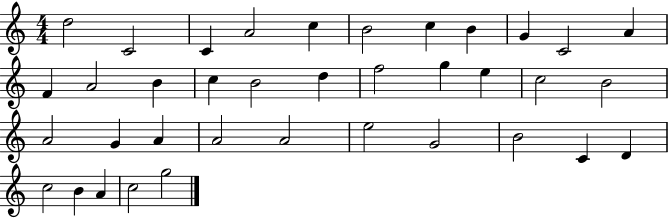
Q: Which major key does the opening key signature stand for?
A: C major